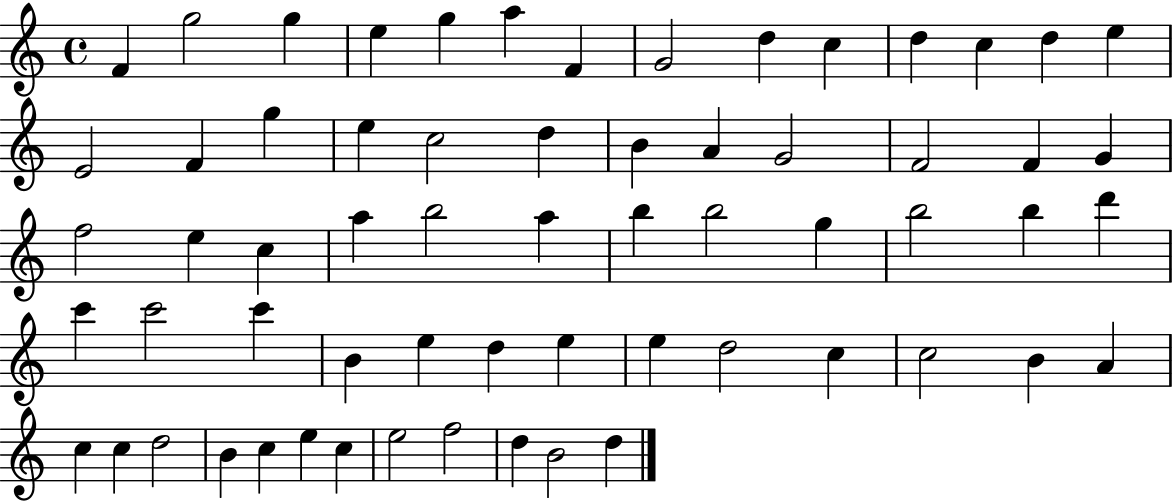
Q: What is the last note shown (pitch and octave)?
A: D5